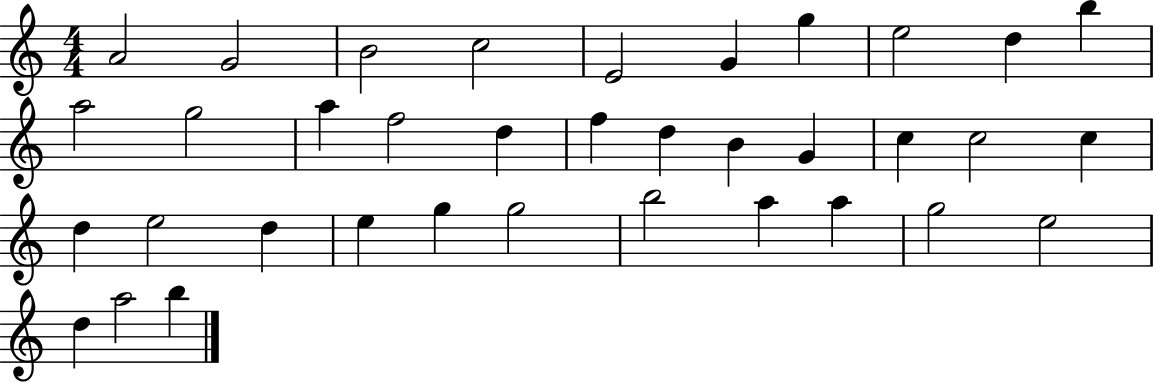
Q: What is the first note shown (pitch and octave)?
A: A4